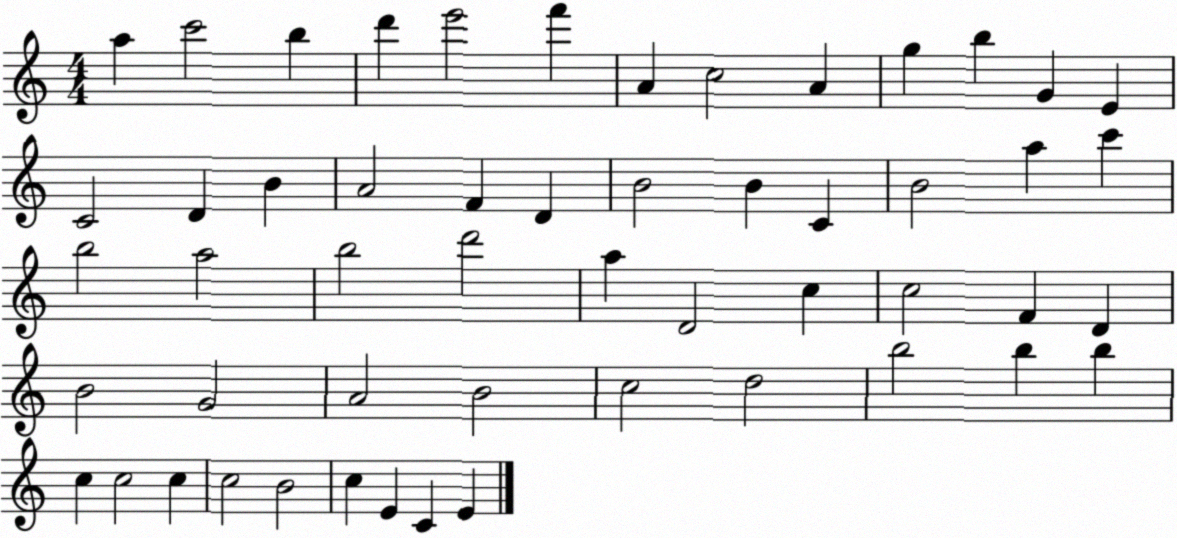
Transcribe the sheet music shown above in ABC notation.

X:1
T:
M:4/4
L:1/8
K:C
a2 c'4 b2 | d'2 e'4 f'2 | A2 c4 A2 | g2 b2 G2 E2 |
C4 D2 B2 | A4 F2 D2 | B4 B2 C2 | B4 a2 c'2 |
b4 a4 | b4 d'4 | a2 D4 c2 | c4 F2 D2 |
B4 G4 | A4 B4 | c4 d4 | b4 b2 b2 |
c2 c4 c2 | c4 B4 | c2 E2 C2 E2 |]